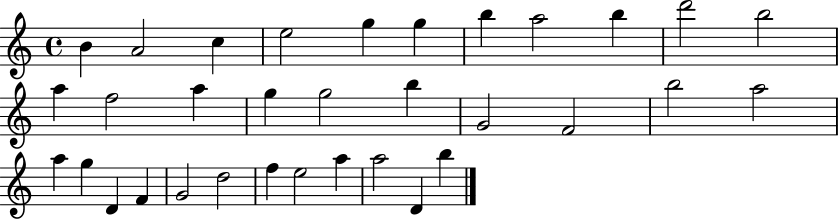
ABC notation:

X:1
T:
M:C
L:1/8
K:C
B2 A4 c2 | e4 g2 g2 | b2 a4 b2 | d'4 b4 |
a2 f4 a2 | g2 g4 b2 | G4 F4 | b4 a4 |
a2 g2 D2 F2 | G4 d4 | f2 e4 a2 | a4 D2 b2 |]